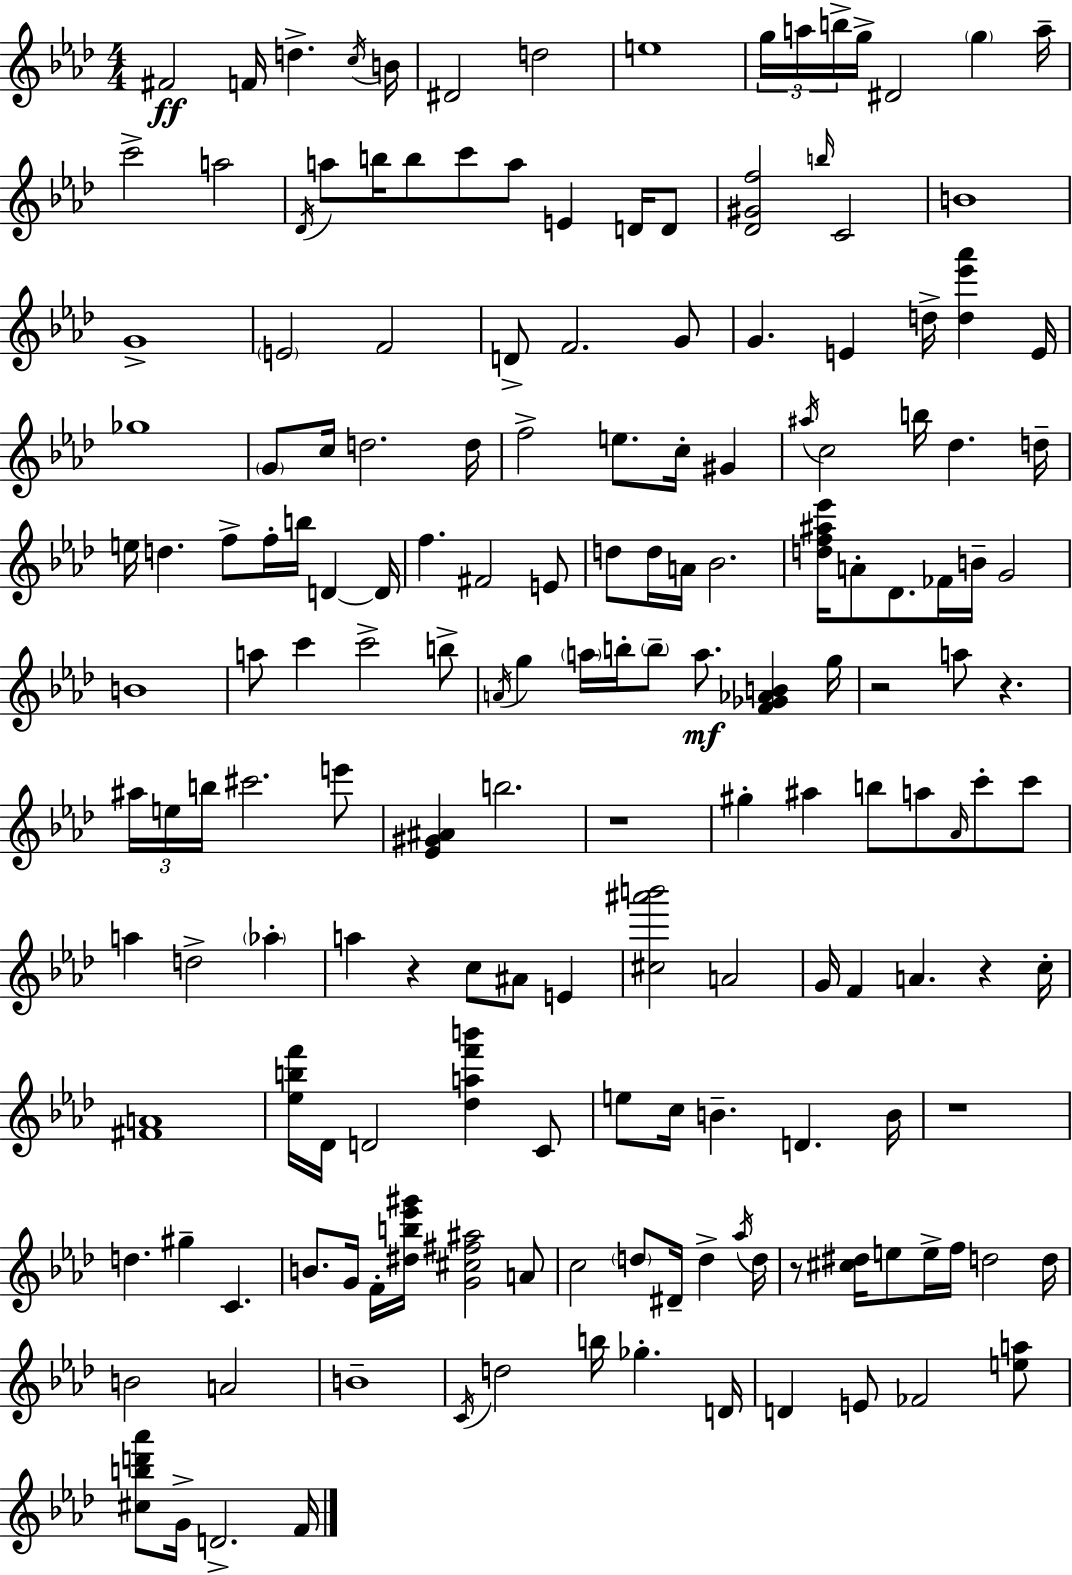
{
  \clef treble
  \numericTimeSignature
  \time 4/4
  \key aes \major
  fis'2\ff f'16 d''4.-> \acciaccatura { c''16 } b'16 | dis'2 d''2 | e''1 | \tuplet 3/2 { g''16 a''16 b''16-> } g''16-> dis'2 \parenthesize g''4 a''16-- | \break c'''2-> a''2 | \acciaccatura { des'16 } a''8 b''16 b''8 c'''8 a''8 e'4 d'16 d'8 | <des' gis' f''>2 \grace { b''16 } c'2 | b'1 | \break g'1-> | \parenthesize e'2 f'2 | d'8-> f'2. g'8 | g'4. e'4 d''16-> <d'' ees''' aes'''>4 e'16 | \break ges''1 | \parenthesize g'8 c''16 d''2. d''16 | f''2-> e''8. c''16-. gis'4 | \acciaccatura { ais''16 } c''2 b''16 des''4. d''16-- | \break e''16 d''4. f''8-> f''16-. b''16 d'4~ d'16 | f''4. fis'2 e'8 | d''8 d''16 a'16 bes'2. | <d'' f'' ais'' ees'''>16 a'8-. des'8. fes'16 b'16-- g'2 | \break b'1 | a''8 c'''4 c'''2-> b''8-> | \acciaccatura { a'16 } g''4 \parenthesize a''16 b''16-. \parenthesize b''8-- a''8.\mf <f' ges' aes' b'>4 g''16 | r2 a''8 r4. | \break \tuplet 3/2 { ais''16 e''16 b''16 } cis'''2. e'''8 | <ees' gis' ais'>4 b''2. | r1 | gis''4-. ais''4 b''8 a''8 \grace { aes'16 } c'''8-. c'''8 | \break a''4 d''2-> \parenthesize aes''4-. | a''4 r4 c''8 ais'8 e'4 | <cis'' ais''' b'''>2 a'2 | g'16 f'4 a'4. r4 c''16-. | \break <fis' a'>1 | <ees'' b'' f'''>16 des'16 d'2 <des'' a'' f''' b'''>4 c'8 | e''8 c''16 b'4.-- d'4. b'16 | r1 | \break d''4. gis''4-- c'4. | b'8. g'16 f'16-. <dis'' b'' ees''' gis'''>16 <g' cis'' fis'' ais''>2 a'8 | c''2 \parenthesize d''8 dis'16-- d''4-> \acciaccatura { aes''16 } d''16 | r8 <cis'' dis''>16 e''8 e''16-> f''16 d''2 d''16 | \break b'2 a'2 | b'1-- | \acciaccatura { c'16 } d''2 b''16 ges''4.-. d'16 | d'4 e'8 fes'2 <e'' a''>8 | \break <cis'' b'' d''' aes'''>8 g'16-> d'2.-> f'16 | \bar "|."
}